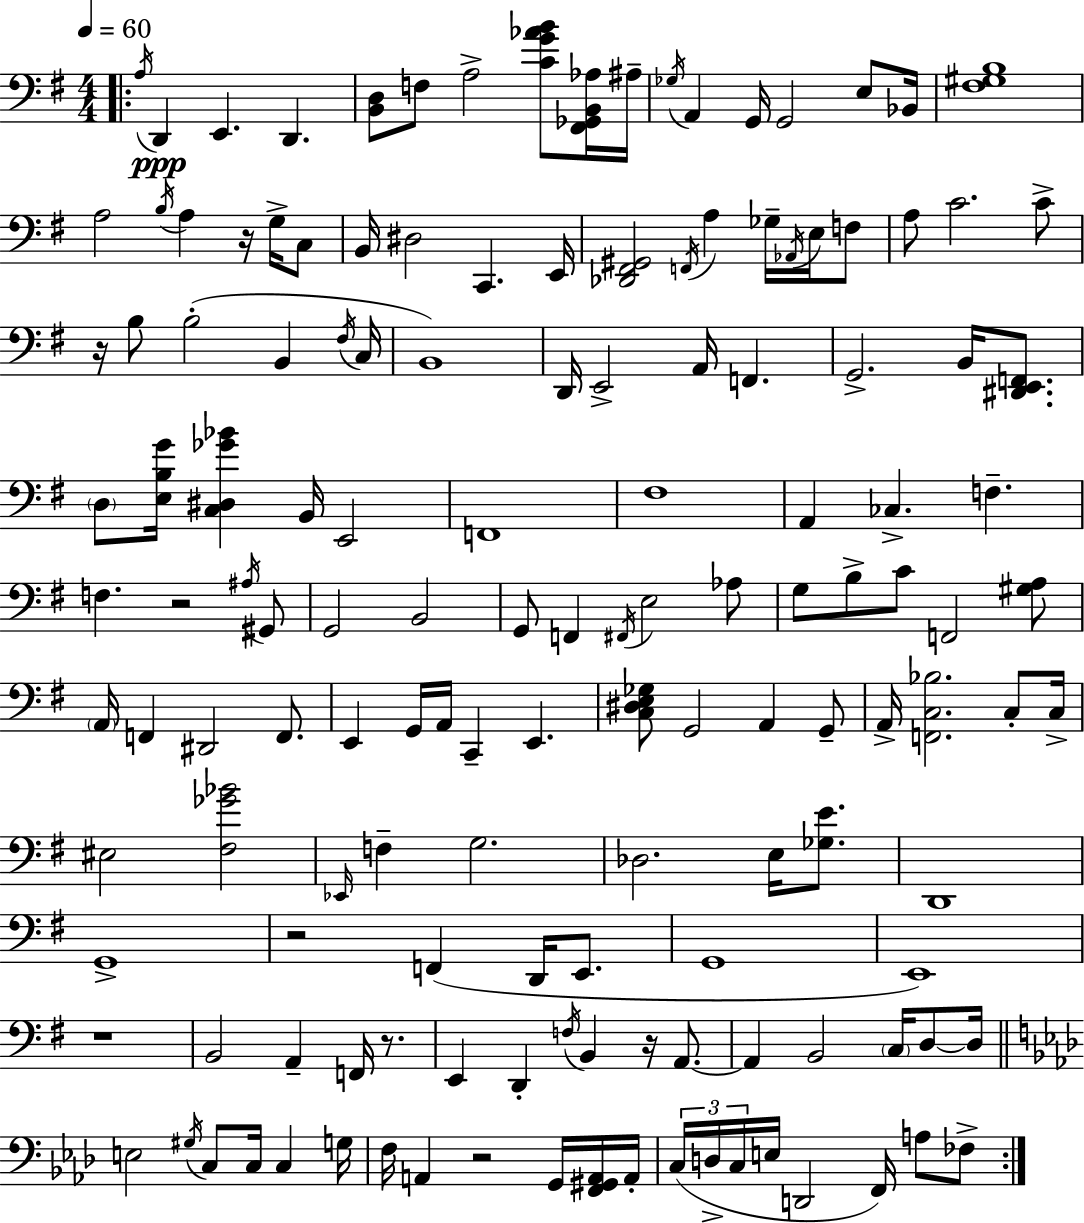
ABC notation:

X:1
T:
M:4/4
L:1/8
Q:1/4=60
K:Em clef=bass
|: {/A,/2} !ppp!D,,2 E,,3 D,,3 | [B,,D,] =F, !accent!A,4 [CG_AB] [^F,,_G,,B,,_A,]/2 !tenuto!^A,/2 | {/_G,/2} A,,2 =G,,/2 =G,,4 E, _B,,/2 | [F,^G,B,]8 |
A,4 {/B,/2} A,2 z/2 !accent!G,/2 C, | B,,/2 ^D,4 C,,3 E,,/2 | [_D,,F,,^G,,]4 {/=F,,/2} A,2 !tenuto!_G,/2 {/_A,,/2} E,/2 =F, | A, C6 !accent!C |
z/2 B, (.B,4 B,,2 {/F,/2} C,/2 | B,,8) | D,,/2 !accent!E,,4 A,,/2 =F,,3 | !accent!G,,6 B,,/2 [^D,,E,,=F,,]3/2 |
D, [E,B,G]/2 [C,^D,_G_B]2 =B,,/2 E,,4 | =F,,8 | F,8 | A,,2 !accent!_C,3 !tenuto!=F,3 |
=F,3 z4 {/^A,/2} ^G,, | G,,4 B,,4 | G,, =F,,2 {/^F,,/2} E,4 _A, | G, !accent!B, C =F,,4 [^G,A,] |
A,,/2 =F,,2 ^D,,4 =F,,3/2 | E,,2 G,,/2 A,,/2 !tenuto!C,,2 E,,3 | [C,^D,E,_G,] =G,,4 A,,2 !tenuto!=G,, | !accent!A,,/2 [=F,,C,_B,]6 .C, !accent!C,/2 |
^E,4 [F,_G_B]4 | {_E,,/2} !tenuto!=F,2 G,6 | _D,6 E,/2 [_G,E]3/2 | D,,8 |
!accent!G,,8 | z4 (=F,,2 D,,/2 E,,3/2 | G,,8 | E,,8) |
z8 | B,,4 !tenuto!A,,2 =F,,/2 z3/2 | E,,2 .D,,2 {/=F,/2} B,,2 z/2 A,,3/2- | A,,2 B,,4 C,/2 D,- D,/2 ||
K:Fm clef=bass
=E,4 {/^G,/2} C, C,/2 C,2 =G,/2 | F,/2 =A,,2 z4 G,,/2 [F,,^G,,=A,,]/2 .=A,,/2 | (3(C,/2 !accent!=D,/2 C,/2 =E,/2 =D,,4 F,,/2) =A, !accent!_F, :|